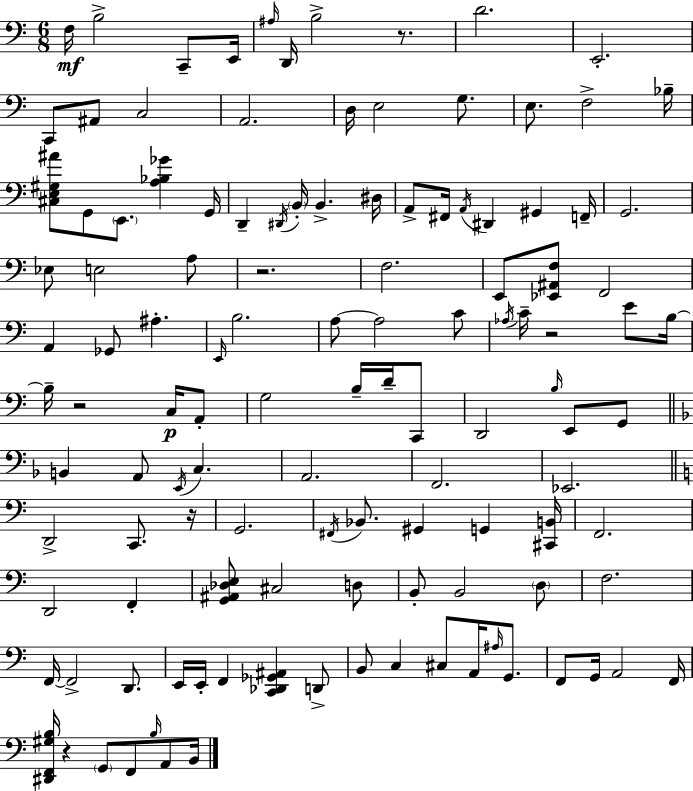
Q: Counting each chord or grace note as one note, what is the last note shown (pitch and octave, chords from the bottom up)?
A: B2